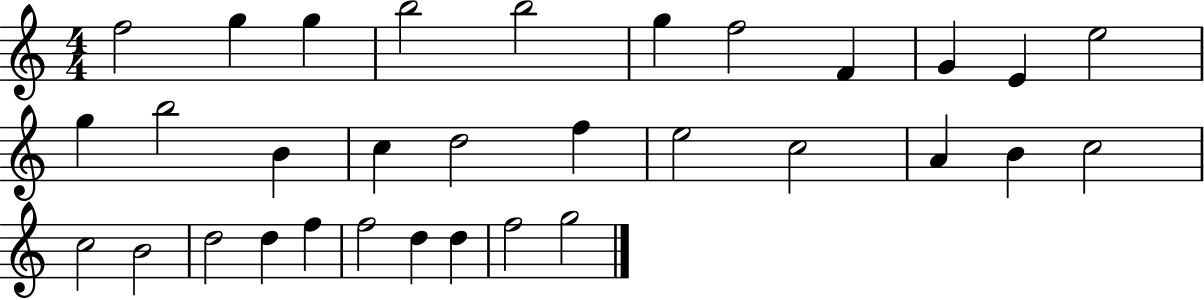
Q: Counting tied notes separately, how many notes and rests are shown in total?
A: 32